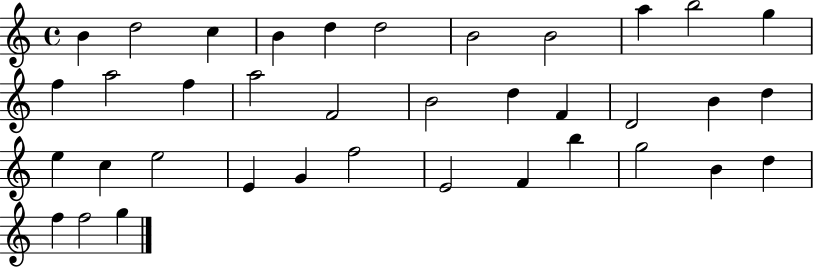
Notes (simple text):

B4/q D5/h C5/q B4/q D5/q D5/h B4/h B4/h A5/q B5/h G5/q F5/q A5/h F5/q A5/h F4/h B4/h D5/q F4/q D4/h B4/q D5/q E5/q C5/q E5/h E4/q G4/q F5/h E4/h F4/q B5/q G5/h B4/q D5/q F5/q F5/h G5/q